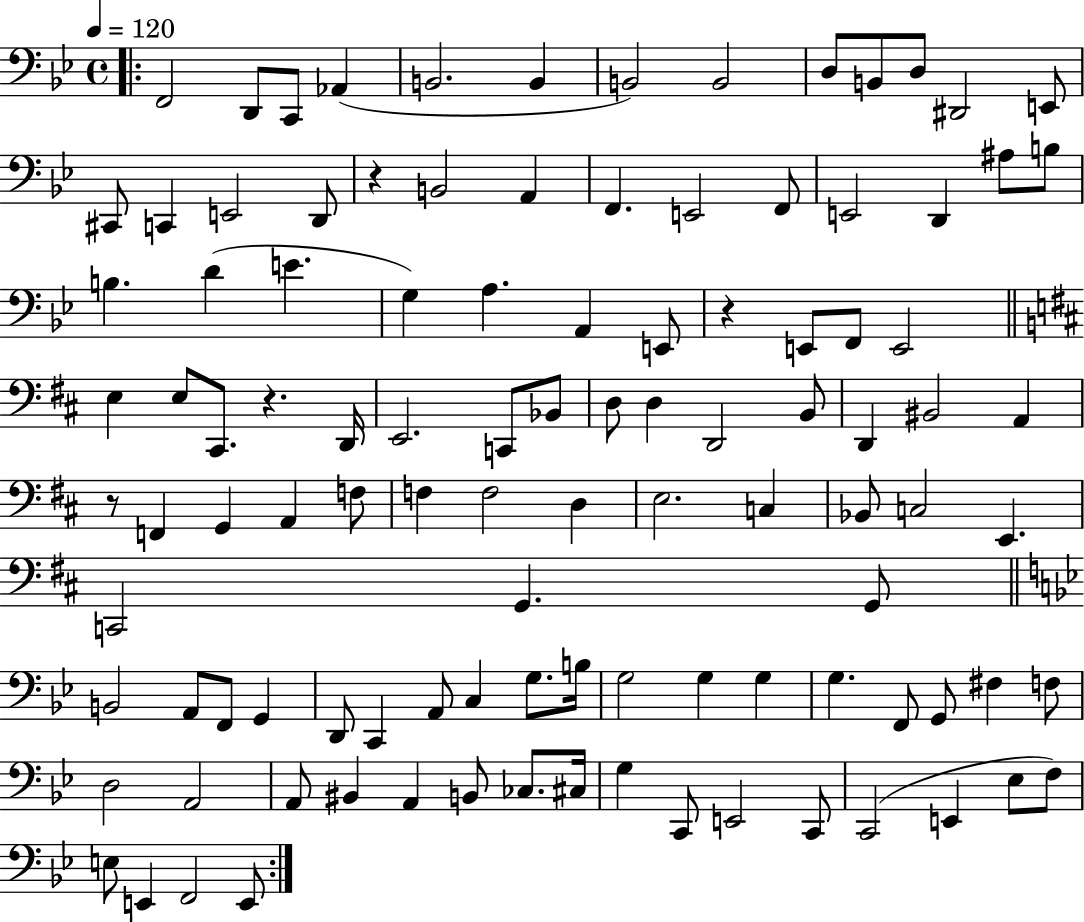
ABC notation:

X:1
T:
M:C
L:1/8
Q:1/4=120
K:Bb clef=bass
|: F,,4 D,, C,, (_A,,2 | =B,,6 =B,,2 | =B,,4) =B,,4 | D, =B,, D, ^D,,4 =E,, |
^C,, =C,,2 =E,,4 D,, | z2 =B,,4 A,,2 | F,,3 =E,,4 F,, | =E,,4 D,,2 ^A, =B, |
=B,3 (D2 =E3 | G,2) A,3 A,,2 =E,, | z2 =E,, F,, =E,,4 ||
K:Bm clef=bass
E,2 E, C,,3/2 z3 D,,/2 | E,,6 =C,, _B,, | D, D,2 D,,4 B,, | D,,2 ^B,,4 A,,2 |
z =F,,2 G,,2 A,,2 =F, | =F,2 =F,4 D,2 | E,6 =C,2 | _B,, =C,4 E,,3 |
=C,,4 G,,3 G,, ||
K:Gm clef=bass
=B,,4 A,, F,, G,,2 | D,, C,,2 A,, C,2 G,3/2 =B,/2 | G,4 G,2 G,2 | G,3 F,, G,, ^F,2 =F, |
D,4 A,,4 | A,, ^B,,2 A,,2 =B,, _C,3/2 ^C,/2 | G,2 C,, =E,,4 C,, | (C,,4 =E,,2 _E, F,) |
=E, =E,,2 F,,4 =E,, :|